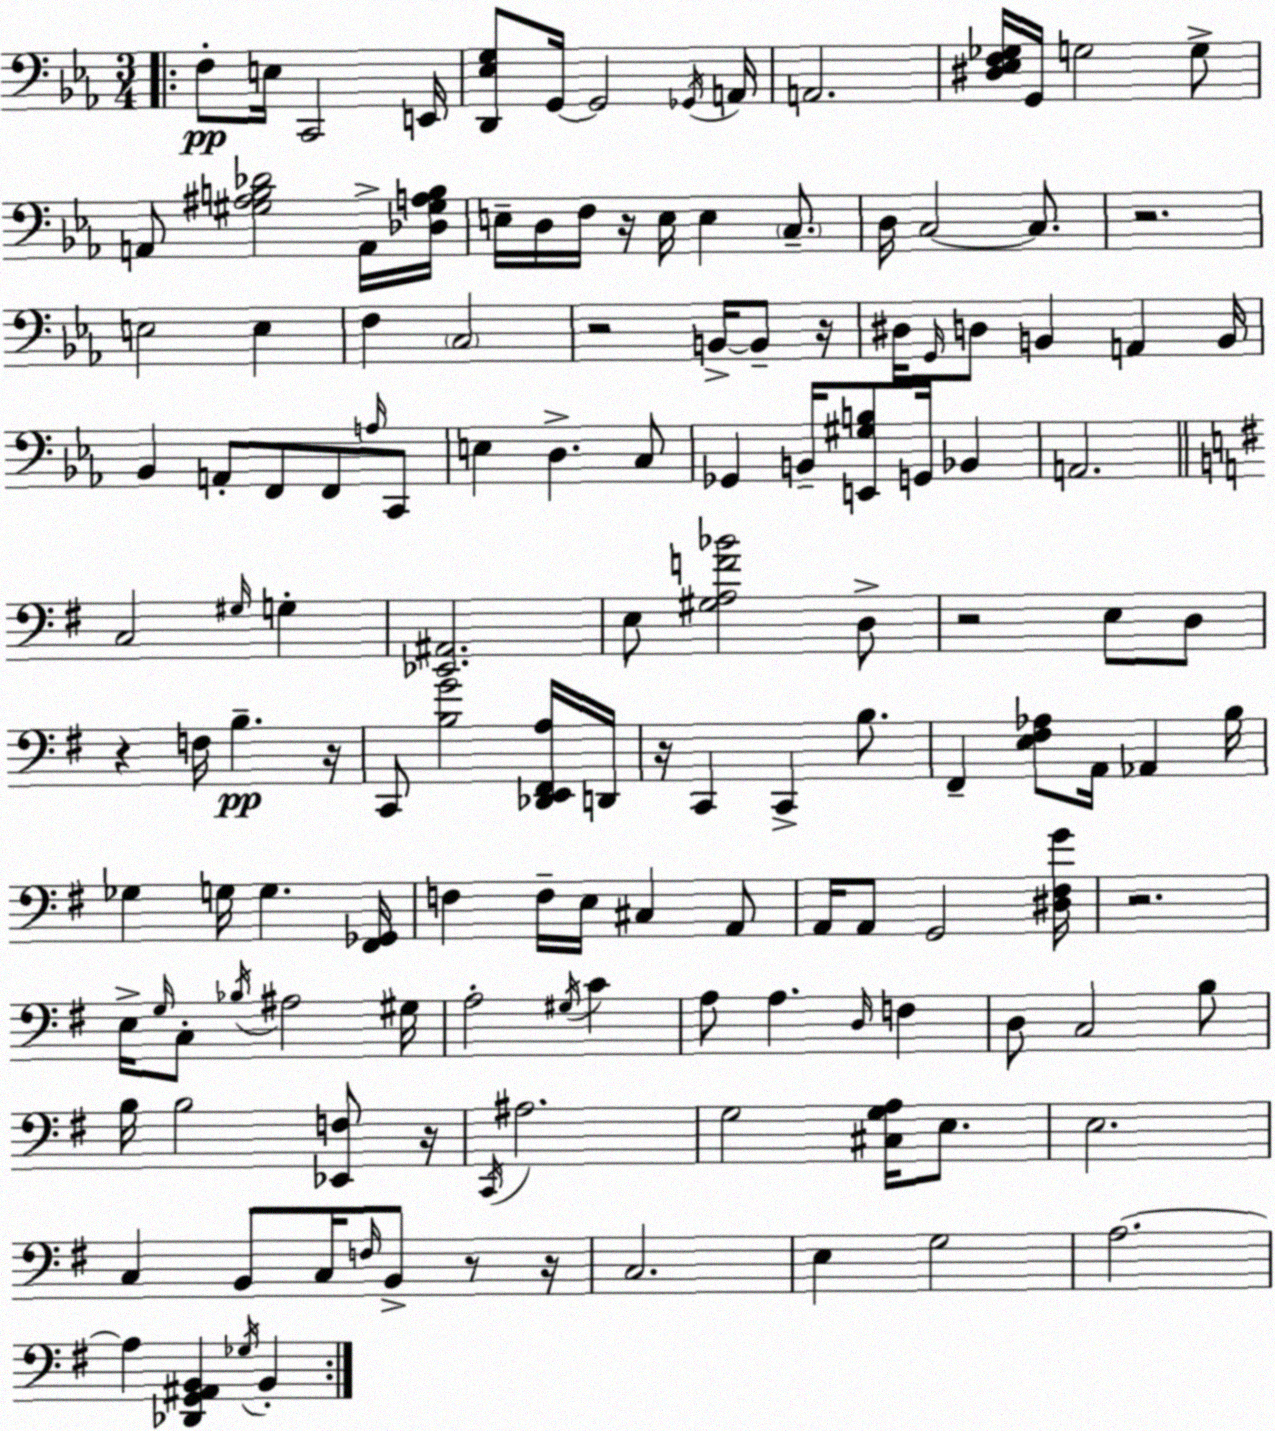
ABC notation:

X:1
T:
M:3/4
L:1/8
K:Eb clef=bass
|: !pp!.F, =E,/2 C,,4 =E,,/2 | [D,,E,G,] G,,/2- G,,4 {/_G,,/2} =A,,/2 | =A,,6 | [^D,E,F,_G,]/2 =G,,/2 =G,4 !accent!=G, |
=A,, [^G,^A,=B,_D]4 !accent!=A,,/2 [_D,^G,=A,=B,]/2 | !tenuto!=E,/2 D,/2 F,/2 z/2 =E,/2 =E,2 !tenuto!C,3/2 | D,/2 C,4- C,3/2 | z6 |
=E,4 =E,2 | F,2 C,4 | z4 !accent!=B,,/2- !tenuto!=B,, z/2 | ^D,/2 {G,,/2} =D, =B,,2 =A,,2 =B,,/2 |
B,,2 .=A,, F,, F,, {=A,/2} C,, | =E,2 !accent!D,3 C, | _G,,2 !tenuto!=B,,/2 [=E,,^G,=B,] =G,,/2 _B,,2 | =A,,6 ||
K:Em clef=bass
C,4 {^G,/2} .=G,2 | [_E,,^A,,]6 | E, [^G,A,=F_B]4 !accent!D, | z4 E, D, |
z2 =F,/2 !pp!!tenuto!B,3 z/2 | C,, [B,G]4 [_D,,E,,F,,A,]/2 =D,,/2 | z/2 C,,2 !accent!C,,2 B,3/2 | !tenuto!F,,2 [E,F,_A,] =A,,/2 _A,,2 B,/2 |
_G,2 =G,/2 =G,3 [F,,_G,,]/2 | =F,2 !tenuto!=F,/2 E,/2 ^C,2 A,, | A,,/2 A,, G,,4 [^D,F,G]/2 | z6 |
!accent!E,/2 {G,/2} .C, {/_B,/2} ^A,4 ^G,/2 | .A,4 {/^G,/2} C2 | A, A,3 {D,/2} =F,2 | D, C,4 B, |
B,/2 B,4 [_E,,=F,] z/2 | {/C,,/2} ^A,6 | G,4 [^C,G,A,]/2 E,3/2 | E,6 |
C,2 B,, C,/2 {=F,/2} !accent!B,, z z/2 | C,6 | E,2 G,4 | A,6- |
A,2 [_D,,G,,^A,,B,,]2 {/_G,/2} .B,,2 :|